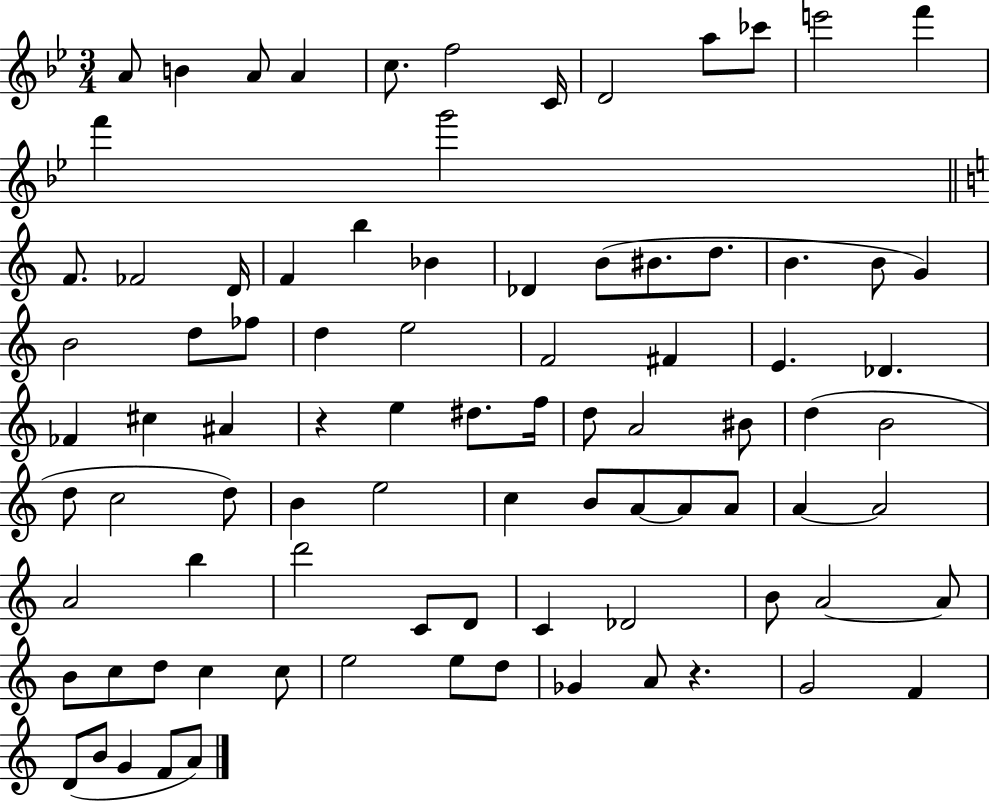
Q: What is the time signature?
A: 3/4